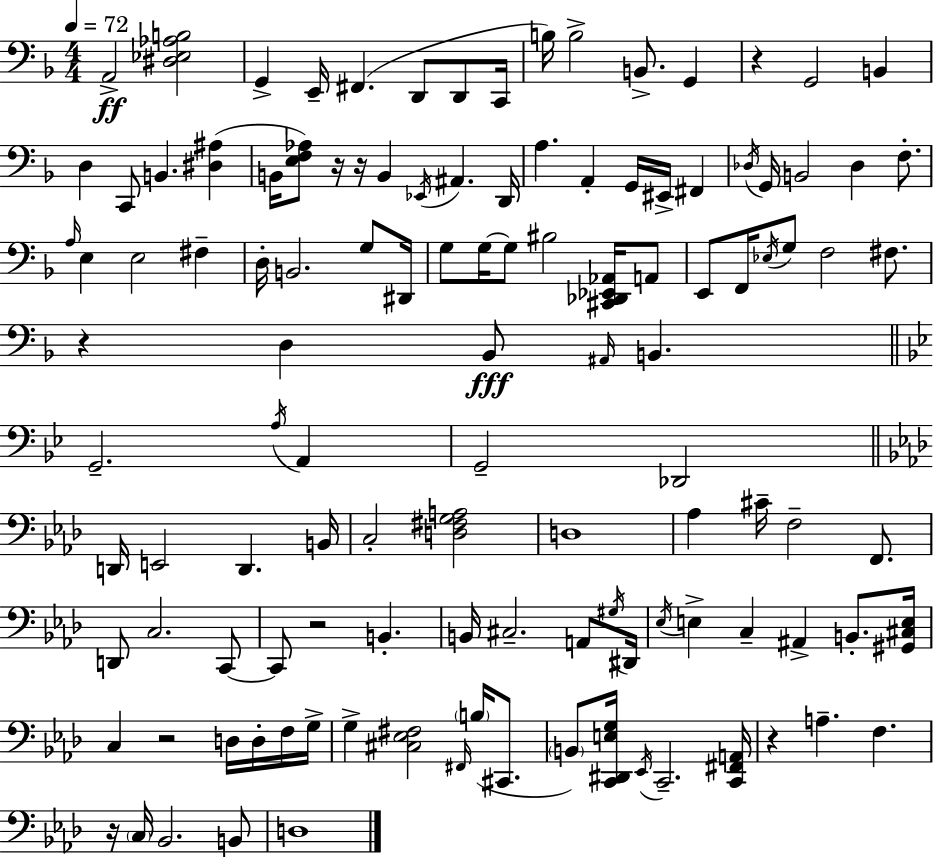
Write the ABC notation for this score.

X:1
T:
M:4/4
L:1/8
Q:1/4=72
K:Dm clef=bass
!ff!!accent!A,,4 [^D,_E,_A,=B,]4 | !accent!G,,2 !tenuto!E,,/2 (^F,,3 D,, D,, C,,/2 | =B,/2) !accent!=B,4 !accent!=B,,3/2 G,,2 | z2 G,,4 =B,,2 |
D,2 C,, =B,,3 ([^D,^A,]2 | =B,,/2 [E,F,_A,]) z/2 z/2 =B,,2 {/_E,,/2} ^A,,3 D,,/2 | A,3 .A,,2 G,,/2 !accent!^E,,/2 ^F,,2 | {/_D,/2} G,,/2 =B,,4 _D,2 .F,3/2 |
{A,/2} E,2 E,4 !tenuto!^F,2 | .D,/2 =B,,6 G, ^D,,/2 | G, G,/2- G, ^B,4 [^C,,_D,,_E,,_A,,]/2 =A,, | E,, F,,/2 {/_E,/2} G, F,4 ^F,3/2 |
z2 D,2 !fff!B,, {^A,,/2} =B,,3 ||
K:Bb clef=bass
!tenuto!G,,6 {/A,/2} A,,2 | !tenuto!G,,4 _D,,4 ||
K:Ab clef=bass
=D,,/2 =E,,4 =D,,3 =B,,/2 | .C,4 [=D,^F,G,=A,]4 | =D,8 | A,2 !tenuto!^C/2 !tenuto!F,4 F,,3/2 |
=D,, C,6 C,,- | C,, z4 .=B,,3 | =B,,/2 !tenuto!^C,6 =A,, {/^G,/2} ^D,,/2 | {/E,/2} !accent!=E,2 !tenuto!C,2 !accent!^A,,2 .=B,,3/2 [^G,,^C,=E,]/2 |
C,2 z4 =D,/2 .=D,/2 F,/2 !accent!G,/2 | !accent!G,2 [^C,E,^F,]4 {^F,,/2} (=B,/2 ^C,,3/2 | =B,,) [C,,^D,,=E,G,]/2 {/_E,,/2} !tenuto!C,,6 [C,,^F,,=A,,]/2 | z2 !tenuto!=A,3 F,3 |
z/2 C,/2 B,,6 =B,, | =D,8 |]